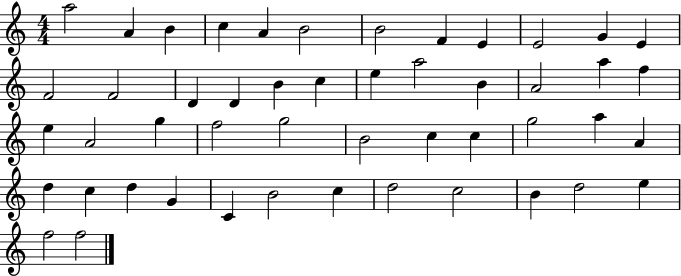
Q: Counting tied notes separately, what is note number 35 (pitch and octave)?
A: A4